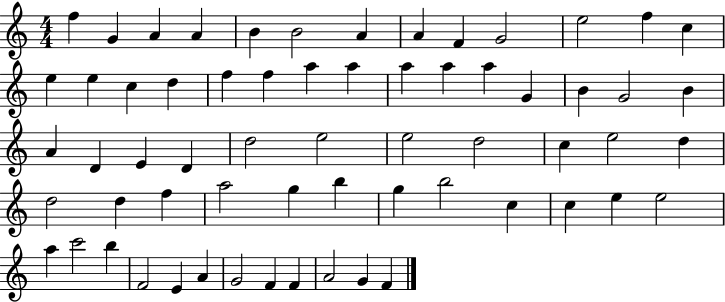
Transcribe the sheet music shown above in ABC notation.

X:1
T:
M:4/4
L:1/8
K:C
f2 G2 A2 A2 | B2 B4 A2 | A2 F2 G4 | e4 f2 c2 |
e2 e2 c2 d2 | f2 f2 a2 a2 | a2 a2 a2 G2 | B2 G4 B2 |
A2 D2 E2 D2 | d4 e4 | e4 d4 | c2 e4 d2 |
d4 d2 f2 | a4 g2 b2 | g2 b4 c2 | c2 e2 e4 |
a2 c'4 b2 | F4 E2 A2 | G4 F2 F2 | A4 G2 F2 |]